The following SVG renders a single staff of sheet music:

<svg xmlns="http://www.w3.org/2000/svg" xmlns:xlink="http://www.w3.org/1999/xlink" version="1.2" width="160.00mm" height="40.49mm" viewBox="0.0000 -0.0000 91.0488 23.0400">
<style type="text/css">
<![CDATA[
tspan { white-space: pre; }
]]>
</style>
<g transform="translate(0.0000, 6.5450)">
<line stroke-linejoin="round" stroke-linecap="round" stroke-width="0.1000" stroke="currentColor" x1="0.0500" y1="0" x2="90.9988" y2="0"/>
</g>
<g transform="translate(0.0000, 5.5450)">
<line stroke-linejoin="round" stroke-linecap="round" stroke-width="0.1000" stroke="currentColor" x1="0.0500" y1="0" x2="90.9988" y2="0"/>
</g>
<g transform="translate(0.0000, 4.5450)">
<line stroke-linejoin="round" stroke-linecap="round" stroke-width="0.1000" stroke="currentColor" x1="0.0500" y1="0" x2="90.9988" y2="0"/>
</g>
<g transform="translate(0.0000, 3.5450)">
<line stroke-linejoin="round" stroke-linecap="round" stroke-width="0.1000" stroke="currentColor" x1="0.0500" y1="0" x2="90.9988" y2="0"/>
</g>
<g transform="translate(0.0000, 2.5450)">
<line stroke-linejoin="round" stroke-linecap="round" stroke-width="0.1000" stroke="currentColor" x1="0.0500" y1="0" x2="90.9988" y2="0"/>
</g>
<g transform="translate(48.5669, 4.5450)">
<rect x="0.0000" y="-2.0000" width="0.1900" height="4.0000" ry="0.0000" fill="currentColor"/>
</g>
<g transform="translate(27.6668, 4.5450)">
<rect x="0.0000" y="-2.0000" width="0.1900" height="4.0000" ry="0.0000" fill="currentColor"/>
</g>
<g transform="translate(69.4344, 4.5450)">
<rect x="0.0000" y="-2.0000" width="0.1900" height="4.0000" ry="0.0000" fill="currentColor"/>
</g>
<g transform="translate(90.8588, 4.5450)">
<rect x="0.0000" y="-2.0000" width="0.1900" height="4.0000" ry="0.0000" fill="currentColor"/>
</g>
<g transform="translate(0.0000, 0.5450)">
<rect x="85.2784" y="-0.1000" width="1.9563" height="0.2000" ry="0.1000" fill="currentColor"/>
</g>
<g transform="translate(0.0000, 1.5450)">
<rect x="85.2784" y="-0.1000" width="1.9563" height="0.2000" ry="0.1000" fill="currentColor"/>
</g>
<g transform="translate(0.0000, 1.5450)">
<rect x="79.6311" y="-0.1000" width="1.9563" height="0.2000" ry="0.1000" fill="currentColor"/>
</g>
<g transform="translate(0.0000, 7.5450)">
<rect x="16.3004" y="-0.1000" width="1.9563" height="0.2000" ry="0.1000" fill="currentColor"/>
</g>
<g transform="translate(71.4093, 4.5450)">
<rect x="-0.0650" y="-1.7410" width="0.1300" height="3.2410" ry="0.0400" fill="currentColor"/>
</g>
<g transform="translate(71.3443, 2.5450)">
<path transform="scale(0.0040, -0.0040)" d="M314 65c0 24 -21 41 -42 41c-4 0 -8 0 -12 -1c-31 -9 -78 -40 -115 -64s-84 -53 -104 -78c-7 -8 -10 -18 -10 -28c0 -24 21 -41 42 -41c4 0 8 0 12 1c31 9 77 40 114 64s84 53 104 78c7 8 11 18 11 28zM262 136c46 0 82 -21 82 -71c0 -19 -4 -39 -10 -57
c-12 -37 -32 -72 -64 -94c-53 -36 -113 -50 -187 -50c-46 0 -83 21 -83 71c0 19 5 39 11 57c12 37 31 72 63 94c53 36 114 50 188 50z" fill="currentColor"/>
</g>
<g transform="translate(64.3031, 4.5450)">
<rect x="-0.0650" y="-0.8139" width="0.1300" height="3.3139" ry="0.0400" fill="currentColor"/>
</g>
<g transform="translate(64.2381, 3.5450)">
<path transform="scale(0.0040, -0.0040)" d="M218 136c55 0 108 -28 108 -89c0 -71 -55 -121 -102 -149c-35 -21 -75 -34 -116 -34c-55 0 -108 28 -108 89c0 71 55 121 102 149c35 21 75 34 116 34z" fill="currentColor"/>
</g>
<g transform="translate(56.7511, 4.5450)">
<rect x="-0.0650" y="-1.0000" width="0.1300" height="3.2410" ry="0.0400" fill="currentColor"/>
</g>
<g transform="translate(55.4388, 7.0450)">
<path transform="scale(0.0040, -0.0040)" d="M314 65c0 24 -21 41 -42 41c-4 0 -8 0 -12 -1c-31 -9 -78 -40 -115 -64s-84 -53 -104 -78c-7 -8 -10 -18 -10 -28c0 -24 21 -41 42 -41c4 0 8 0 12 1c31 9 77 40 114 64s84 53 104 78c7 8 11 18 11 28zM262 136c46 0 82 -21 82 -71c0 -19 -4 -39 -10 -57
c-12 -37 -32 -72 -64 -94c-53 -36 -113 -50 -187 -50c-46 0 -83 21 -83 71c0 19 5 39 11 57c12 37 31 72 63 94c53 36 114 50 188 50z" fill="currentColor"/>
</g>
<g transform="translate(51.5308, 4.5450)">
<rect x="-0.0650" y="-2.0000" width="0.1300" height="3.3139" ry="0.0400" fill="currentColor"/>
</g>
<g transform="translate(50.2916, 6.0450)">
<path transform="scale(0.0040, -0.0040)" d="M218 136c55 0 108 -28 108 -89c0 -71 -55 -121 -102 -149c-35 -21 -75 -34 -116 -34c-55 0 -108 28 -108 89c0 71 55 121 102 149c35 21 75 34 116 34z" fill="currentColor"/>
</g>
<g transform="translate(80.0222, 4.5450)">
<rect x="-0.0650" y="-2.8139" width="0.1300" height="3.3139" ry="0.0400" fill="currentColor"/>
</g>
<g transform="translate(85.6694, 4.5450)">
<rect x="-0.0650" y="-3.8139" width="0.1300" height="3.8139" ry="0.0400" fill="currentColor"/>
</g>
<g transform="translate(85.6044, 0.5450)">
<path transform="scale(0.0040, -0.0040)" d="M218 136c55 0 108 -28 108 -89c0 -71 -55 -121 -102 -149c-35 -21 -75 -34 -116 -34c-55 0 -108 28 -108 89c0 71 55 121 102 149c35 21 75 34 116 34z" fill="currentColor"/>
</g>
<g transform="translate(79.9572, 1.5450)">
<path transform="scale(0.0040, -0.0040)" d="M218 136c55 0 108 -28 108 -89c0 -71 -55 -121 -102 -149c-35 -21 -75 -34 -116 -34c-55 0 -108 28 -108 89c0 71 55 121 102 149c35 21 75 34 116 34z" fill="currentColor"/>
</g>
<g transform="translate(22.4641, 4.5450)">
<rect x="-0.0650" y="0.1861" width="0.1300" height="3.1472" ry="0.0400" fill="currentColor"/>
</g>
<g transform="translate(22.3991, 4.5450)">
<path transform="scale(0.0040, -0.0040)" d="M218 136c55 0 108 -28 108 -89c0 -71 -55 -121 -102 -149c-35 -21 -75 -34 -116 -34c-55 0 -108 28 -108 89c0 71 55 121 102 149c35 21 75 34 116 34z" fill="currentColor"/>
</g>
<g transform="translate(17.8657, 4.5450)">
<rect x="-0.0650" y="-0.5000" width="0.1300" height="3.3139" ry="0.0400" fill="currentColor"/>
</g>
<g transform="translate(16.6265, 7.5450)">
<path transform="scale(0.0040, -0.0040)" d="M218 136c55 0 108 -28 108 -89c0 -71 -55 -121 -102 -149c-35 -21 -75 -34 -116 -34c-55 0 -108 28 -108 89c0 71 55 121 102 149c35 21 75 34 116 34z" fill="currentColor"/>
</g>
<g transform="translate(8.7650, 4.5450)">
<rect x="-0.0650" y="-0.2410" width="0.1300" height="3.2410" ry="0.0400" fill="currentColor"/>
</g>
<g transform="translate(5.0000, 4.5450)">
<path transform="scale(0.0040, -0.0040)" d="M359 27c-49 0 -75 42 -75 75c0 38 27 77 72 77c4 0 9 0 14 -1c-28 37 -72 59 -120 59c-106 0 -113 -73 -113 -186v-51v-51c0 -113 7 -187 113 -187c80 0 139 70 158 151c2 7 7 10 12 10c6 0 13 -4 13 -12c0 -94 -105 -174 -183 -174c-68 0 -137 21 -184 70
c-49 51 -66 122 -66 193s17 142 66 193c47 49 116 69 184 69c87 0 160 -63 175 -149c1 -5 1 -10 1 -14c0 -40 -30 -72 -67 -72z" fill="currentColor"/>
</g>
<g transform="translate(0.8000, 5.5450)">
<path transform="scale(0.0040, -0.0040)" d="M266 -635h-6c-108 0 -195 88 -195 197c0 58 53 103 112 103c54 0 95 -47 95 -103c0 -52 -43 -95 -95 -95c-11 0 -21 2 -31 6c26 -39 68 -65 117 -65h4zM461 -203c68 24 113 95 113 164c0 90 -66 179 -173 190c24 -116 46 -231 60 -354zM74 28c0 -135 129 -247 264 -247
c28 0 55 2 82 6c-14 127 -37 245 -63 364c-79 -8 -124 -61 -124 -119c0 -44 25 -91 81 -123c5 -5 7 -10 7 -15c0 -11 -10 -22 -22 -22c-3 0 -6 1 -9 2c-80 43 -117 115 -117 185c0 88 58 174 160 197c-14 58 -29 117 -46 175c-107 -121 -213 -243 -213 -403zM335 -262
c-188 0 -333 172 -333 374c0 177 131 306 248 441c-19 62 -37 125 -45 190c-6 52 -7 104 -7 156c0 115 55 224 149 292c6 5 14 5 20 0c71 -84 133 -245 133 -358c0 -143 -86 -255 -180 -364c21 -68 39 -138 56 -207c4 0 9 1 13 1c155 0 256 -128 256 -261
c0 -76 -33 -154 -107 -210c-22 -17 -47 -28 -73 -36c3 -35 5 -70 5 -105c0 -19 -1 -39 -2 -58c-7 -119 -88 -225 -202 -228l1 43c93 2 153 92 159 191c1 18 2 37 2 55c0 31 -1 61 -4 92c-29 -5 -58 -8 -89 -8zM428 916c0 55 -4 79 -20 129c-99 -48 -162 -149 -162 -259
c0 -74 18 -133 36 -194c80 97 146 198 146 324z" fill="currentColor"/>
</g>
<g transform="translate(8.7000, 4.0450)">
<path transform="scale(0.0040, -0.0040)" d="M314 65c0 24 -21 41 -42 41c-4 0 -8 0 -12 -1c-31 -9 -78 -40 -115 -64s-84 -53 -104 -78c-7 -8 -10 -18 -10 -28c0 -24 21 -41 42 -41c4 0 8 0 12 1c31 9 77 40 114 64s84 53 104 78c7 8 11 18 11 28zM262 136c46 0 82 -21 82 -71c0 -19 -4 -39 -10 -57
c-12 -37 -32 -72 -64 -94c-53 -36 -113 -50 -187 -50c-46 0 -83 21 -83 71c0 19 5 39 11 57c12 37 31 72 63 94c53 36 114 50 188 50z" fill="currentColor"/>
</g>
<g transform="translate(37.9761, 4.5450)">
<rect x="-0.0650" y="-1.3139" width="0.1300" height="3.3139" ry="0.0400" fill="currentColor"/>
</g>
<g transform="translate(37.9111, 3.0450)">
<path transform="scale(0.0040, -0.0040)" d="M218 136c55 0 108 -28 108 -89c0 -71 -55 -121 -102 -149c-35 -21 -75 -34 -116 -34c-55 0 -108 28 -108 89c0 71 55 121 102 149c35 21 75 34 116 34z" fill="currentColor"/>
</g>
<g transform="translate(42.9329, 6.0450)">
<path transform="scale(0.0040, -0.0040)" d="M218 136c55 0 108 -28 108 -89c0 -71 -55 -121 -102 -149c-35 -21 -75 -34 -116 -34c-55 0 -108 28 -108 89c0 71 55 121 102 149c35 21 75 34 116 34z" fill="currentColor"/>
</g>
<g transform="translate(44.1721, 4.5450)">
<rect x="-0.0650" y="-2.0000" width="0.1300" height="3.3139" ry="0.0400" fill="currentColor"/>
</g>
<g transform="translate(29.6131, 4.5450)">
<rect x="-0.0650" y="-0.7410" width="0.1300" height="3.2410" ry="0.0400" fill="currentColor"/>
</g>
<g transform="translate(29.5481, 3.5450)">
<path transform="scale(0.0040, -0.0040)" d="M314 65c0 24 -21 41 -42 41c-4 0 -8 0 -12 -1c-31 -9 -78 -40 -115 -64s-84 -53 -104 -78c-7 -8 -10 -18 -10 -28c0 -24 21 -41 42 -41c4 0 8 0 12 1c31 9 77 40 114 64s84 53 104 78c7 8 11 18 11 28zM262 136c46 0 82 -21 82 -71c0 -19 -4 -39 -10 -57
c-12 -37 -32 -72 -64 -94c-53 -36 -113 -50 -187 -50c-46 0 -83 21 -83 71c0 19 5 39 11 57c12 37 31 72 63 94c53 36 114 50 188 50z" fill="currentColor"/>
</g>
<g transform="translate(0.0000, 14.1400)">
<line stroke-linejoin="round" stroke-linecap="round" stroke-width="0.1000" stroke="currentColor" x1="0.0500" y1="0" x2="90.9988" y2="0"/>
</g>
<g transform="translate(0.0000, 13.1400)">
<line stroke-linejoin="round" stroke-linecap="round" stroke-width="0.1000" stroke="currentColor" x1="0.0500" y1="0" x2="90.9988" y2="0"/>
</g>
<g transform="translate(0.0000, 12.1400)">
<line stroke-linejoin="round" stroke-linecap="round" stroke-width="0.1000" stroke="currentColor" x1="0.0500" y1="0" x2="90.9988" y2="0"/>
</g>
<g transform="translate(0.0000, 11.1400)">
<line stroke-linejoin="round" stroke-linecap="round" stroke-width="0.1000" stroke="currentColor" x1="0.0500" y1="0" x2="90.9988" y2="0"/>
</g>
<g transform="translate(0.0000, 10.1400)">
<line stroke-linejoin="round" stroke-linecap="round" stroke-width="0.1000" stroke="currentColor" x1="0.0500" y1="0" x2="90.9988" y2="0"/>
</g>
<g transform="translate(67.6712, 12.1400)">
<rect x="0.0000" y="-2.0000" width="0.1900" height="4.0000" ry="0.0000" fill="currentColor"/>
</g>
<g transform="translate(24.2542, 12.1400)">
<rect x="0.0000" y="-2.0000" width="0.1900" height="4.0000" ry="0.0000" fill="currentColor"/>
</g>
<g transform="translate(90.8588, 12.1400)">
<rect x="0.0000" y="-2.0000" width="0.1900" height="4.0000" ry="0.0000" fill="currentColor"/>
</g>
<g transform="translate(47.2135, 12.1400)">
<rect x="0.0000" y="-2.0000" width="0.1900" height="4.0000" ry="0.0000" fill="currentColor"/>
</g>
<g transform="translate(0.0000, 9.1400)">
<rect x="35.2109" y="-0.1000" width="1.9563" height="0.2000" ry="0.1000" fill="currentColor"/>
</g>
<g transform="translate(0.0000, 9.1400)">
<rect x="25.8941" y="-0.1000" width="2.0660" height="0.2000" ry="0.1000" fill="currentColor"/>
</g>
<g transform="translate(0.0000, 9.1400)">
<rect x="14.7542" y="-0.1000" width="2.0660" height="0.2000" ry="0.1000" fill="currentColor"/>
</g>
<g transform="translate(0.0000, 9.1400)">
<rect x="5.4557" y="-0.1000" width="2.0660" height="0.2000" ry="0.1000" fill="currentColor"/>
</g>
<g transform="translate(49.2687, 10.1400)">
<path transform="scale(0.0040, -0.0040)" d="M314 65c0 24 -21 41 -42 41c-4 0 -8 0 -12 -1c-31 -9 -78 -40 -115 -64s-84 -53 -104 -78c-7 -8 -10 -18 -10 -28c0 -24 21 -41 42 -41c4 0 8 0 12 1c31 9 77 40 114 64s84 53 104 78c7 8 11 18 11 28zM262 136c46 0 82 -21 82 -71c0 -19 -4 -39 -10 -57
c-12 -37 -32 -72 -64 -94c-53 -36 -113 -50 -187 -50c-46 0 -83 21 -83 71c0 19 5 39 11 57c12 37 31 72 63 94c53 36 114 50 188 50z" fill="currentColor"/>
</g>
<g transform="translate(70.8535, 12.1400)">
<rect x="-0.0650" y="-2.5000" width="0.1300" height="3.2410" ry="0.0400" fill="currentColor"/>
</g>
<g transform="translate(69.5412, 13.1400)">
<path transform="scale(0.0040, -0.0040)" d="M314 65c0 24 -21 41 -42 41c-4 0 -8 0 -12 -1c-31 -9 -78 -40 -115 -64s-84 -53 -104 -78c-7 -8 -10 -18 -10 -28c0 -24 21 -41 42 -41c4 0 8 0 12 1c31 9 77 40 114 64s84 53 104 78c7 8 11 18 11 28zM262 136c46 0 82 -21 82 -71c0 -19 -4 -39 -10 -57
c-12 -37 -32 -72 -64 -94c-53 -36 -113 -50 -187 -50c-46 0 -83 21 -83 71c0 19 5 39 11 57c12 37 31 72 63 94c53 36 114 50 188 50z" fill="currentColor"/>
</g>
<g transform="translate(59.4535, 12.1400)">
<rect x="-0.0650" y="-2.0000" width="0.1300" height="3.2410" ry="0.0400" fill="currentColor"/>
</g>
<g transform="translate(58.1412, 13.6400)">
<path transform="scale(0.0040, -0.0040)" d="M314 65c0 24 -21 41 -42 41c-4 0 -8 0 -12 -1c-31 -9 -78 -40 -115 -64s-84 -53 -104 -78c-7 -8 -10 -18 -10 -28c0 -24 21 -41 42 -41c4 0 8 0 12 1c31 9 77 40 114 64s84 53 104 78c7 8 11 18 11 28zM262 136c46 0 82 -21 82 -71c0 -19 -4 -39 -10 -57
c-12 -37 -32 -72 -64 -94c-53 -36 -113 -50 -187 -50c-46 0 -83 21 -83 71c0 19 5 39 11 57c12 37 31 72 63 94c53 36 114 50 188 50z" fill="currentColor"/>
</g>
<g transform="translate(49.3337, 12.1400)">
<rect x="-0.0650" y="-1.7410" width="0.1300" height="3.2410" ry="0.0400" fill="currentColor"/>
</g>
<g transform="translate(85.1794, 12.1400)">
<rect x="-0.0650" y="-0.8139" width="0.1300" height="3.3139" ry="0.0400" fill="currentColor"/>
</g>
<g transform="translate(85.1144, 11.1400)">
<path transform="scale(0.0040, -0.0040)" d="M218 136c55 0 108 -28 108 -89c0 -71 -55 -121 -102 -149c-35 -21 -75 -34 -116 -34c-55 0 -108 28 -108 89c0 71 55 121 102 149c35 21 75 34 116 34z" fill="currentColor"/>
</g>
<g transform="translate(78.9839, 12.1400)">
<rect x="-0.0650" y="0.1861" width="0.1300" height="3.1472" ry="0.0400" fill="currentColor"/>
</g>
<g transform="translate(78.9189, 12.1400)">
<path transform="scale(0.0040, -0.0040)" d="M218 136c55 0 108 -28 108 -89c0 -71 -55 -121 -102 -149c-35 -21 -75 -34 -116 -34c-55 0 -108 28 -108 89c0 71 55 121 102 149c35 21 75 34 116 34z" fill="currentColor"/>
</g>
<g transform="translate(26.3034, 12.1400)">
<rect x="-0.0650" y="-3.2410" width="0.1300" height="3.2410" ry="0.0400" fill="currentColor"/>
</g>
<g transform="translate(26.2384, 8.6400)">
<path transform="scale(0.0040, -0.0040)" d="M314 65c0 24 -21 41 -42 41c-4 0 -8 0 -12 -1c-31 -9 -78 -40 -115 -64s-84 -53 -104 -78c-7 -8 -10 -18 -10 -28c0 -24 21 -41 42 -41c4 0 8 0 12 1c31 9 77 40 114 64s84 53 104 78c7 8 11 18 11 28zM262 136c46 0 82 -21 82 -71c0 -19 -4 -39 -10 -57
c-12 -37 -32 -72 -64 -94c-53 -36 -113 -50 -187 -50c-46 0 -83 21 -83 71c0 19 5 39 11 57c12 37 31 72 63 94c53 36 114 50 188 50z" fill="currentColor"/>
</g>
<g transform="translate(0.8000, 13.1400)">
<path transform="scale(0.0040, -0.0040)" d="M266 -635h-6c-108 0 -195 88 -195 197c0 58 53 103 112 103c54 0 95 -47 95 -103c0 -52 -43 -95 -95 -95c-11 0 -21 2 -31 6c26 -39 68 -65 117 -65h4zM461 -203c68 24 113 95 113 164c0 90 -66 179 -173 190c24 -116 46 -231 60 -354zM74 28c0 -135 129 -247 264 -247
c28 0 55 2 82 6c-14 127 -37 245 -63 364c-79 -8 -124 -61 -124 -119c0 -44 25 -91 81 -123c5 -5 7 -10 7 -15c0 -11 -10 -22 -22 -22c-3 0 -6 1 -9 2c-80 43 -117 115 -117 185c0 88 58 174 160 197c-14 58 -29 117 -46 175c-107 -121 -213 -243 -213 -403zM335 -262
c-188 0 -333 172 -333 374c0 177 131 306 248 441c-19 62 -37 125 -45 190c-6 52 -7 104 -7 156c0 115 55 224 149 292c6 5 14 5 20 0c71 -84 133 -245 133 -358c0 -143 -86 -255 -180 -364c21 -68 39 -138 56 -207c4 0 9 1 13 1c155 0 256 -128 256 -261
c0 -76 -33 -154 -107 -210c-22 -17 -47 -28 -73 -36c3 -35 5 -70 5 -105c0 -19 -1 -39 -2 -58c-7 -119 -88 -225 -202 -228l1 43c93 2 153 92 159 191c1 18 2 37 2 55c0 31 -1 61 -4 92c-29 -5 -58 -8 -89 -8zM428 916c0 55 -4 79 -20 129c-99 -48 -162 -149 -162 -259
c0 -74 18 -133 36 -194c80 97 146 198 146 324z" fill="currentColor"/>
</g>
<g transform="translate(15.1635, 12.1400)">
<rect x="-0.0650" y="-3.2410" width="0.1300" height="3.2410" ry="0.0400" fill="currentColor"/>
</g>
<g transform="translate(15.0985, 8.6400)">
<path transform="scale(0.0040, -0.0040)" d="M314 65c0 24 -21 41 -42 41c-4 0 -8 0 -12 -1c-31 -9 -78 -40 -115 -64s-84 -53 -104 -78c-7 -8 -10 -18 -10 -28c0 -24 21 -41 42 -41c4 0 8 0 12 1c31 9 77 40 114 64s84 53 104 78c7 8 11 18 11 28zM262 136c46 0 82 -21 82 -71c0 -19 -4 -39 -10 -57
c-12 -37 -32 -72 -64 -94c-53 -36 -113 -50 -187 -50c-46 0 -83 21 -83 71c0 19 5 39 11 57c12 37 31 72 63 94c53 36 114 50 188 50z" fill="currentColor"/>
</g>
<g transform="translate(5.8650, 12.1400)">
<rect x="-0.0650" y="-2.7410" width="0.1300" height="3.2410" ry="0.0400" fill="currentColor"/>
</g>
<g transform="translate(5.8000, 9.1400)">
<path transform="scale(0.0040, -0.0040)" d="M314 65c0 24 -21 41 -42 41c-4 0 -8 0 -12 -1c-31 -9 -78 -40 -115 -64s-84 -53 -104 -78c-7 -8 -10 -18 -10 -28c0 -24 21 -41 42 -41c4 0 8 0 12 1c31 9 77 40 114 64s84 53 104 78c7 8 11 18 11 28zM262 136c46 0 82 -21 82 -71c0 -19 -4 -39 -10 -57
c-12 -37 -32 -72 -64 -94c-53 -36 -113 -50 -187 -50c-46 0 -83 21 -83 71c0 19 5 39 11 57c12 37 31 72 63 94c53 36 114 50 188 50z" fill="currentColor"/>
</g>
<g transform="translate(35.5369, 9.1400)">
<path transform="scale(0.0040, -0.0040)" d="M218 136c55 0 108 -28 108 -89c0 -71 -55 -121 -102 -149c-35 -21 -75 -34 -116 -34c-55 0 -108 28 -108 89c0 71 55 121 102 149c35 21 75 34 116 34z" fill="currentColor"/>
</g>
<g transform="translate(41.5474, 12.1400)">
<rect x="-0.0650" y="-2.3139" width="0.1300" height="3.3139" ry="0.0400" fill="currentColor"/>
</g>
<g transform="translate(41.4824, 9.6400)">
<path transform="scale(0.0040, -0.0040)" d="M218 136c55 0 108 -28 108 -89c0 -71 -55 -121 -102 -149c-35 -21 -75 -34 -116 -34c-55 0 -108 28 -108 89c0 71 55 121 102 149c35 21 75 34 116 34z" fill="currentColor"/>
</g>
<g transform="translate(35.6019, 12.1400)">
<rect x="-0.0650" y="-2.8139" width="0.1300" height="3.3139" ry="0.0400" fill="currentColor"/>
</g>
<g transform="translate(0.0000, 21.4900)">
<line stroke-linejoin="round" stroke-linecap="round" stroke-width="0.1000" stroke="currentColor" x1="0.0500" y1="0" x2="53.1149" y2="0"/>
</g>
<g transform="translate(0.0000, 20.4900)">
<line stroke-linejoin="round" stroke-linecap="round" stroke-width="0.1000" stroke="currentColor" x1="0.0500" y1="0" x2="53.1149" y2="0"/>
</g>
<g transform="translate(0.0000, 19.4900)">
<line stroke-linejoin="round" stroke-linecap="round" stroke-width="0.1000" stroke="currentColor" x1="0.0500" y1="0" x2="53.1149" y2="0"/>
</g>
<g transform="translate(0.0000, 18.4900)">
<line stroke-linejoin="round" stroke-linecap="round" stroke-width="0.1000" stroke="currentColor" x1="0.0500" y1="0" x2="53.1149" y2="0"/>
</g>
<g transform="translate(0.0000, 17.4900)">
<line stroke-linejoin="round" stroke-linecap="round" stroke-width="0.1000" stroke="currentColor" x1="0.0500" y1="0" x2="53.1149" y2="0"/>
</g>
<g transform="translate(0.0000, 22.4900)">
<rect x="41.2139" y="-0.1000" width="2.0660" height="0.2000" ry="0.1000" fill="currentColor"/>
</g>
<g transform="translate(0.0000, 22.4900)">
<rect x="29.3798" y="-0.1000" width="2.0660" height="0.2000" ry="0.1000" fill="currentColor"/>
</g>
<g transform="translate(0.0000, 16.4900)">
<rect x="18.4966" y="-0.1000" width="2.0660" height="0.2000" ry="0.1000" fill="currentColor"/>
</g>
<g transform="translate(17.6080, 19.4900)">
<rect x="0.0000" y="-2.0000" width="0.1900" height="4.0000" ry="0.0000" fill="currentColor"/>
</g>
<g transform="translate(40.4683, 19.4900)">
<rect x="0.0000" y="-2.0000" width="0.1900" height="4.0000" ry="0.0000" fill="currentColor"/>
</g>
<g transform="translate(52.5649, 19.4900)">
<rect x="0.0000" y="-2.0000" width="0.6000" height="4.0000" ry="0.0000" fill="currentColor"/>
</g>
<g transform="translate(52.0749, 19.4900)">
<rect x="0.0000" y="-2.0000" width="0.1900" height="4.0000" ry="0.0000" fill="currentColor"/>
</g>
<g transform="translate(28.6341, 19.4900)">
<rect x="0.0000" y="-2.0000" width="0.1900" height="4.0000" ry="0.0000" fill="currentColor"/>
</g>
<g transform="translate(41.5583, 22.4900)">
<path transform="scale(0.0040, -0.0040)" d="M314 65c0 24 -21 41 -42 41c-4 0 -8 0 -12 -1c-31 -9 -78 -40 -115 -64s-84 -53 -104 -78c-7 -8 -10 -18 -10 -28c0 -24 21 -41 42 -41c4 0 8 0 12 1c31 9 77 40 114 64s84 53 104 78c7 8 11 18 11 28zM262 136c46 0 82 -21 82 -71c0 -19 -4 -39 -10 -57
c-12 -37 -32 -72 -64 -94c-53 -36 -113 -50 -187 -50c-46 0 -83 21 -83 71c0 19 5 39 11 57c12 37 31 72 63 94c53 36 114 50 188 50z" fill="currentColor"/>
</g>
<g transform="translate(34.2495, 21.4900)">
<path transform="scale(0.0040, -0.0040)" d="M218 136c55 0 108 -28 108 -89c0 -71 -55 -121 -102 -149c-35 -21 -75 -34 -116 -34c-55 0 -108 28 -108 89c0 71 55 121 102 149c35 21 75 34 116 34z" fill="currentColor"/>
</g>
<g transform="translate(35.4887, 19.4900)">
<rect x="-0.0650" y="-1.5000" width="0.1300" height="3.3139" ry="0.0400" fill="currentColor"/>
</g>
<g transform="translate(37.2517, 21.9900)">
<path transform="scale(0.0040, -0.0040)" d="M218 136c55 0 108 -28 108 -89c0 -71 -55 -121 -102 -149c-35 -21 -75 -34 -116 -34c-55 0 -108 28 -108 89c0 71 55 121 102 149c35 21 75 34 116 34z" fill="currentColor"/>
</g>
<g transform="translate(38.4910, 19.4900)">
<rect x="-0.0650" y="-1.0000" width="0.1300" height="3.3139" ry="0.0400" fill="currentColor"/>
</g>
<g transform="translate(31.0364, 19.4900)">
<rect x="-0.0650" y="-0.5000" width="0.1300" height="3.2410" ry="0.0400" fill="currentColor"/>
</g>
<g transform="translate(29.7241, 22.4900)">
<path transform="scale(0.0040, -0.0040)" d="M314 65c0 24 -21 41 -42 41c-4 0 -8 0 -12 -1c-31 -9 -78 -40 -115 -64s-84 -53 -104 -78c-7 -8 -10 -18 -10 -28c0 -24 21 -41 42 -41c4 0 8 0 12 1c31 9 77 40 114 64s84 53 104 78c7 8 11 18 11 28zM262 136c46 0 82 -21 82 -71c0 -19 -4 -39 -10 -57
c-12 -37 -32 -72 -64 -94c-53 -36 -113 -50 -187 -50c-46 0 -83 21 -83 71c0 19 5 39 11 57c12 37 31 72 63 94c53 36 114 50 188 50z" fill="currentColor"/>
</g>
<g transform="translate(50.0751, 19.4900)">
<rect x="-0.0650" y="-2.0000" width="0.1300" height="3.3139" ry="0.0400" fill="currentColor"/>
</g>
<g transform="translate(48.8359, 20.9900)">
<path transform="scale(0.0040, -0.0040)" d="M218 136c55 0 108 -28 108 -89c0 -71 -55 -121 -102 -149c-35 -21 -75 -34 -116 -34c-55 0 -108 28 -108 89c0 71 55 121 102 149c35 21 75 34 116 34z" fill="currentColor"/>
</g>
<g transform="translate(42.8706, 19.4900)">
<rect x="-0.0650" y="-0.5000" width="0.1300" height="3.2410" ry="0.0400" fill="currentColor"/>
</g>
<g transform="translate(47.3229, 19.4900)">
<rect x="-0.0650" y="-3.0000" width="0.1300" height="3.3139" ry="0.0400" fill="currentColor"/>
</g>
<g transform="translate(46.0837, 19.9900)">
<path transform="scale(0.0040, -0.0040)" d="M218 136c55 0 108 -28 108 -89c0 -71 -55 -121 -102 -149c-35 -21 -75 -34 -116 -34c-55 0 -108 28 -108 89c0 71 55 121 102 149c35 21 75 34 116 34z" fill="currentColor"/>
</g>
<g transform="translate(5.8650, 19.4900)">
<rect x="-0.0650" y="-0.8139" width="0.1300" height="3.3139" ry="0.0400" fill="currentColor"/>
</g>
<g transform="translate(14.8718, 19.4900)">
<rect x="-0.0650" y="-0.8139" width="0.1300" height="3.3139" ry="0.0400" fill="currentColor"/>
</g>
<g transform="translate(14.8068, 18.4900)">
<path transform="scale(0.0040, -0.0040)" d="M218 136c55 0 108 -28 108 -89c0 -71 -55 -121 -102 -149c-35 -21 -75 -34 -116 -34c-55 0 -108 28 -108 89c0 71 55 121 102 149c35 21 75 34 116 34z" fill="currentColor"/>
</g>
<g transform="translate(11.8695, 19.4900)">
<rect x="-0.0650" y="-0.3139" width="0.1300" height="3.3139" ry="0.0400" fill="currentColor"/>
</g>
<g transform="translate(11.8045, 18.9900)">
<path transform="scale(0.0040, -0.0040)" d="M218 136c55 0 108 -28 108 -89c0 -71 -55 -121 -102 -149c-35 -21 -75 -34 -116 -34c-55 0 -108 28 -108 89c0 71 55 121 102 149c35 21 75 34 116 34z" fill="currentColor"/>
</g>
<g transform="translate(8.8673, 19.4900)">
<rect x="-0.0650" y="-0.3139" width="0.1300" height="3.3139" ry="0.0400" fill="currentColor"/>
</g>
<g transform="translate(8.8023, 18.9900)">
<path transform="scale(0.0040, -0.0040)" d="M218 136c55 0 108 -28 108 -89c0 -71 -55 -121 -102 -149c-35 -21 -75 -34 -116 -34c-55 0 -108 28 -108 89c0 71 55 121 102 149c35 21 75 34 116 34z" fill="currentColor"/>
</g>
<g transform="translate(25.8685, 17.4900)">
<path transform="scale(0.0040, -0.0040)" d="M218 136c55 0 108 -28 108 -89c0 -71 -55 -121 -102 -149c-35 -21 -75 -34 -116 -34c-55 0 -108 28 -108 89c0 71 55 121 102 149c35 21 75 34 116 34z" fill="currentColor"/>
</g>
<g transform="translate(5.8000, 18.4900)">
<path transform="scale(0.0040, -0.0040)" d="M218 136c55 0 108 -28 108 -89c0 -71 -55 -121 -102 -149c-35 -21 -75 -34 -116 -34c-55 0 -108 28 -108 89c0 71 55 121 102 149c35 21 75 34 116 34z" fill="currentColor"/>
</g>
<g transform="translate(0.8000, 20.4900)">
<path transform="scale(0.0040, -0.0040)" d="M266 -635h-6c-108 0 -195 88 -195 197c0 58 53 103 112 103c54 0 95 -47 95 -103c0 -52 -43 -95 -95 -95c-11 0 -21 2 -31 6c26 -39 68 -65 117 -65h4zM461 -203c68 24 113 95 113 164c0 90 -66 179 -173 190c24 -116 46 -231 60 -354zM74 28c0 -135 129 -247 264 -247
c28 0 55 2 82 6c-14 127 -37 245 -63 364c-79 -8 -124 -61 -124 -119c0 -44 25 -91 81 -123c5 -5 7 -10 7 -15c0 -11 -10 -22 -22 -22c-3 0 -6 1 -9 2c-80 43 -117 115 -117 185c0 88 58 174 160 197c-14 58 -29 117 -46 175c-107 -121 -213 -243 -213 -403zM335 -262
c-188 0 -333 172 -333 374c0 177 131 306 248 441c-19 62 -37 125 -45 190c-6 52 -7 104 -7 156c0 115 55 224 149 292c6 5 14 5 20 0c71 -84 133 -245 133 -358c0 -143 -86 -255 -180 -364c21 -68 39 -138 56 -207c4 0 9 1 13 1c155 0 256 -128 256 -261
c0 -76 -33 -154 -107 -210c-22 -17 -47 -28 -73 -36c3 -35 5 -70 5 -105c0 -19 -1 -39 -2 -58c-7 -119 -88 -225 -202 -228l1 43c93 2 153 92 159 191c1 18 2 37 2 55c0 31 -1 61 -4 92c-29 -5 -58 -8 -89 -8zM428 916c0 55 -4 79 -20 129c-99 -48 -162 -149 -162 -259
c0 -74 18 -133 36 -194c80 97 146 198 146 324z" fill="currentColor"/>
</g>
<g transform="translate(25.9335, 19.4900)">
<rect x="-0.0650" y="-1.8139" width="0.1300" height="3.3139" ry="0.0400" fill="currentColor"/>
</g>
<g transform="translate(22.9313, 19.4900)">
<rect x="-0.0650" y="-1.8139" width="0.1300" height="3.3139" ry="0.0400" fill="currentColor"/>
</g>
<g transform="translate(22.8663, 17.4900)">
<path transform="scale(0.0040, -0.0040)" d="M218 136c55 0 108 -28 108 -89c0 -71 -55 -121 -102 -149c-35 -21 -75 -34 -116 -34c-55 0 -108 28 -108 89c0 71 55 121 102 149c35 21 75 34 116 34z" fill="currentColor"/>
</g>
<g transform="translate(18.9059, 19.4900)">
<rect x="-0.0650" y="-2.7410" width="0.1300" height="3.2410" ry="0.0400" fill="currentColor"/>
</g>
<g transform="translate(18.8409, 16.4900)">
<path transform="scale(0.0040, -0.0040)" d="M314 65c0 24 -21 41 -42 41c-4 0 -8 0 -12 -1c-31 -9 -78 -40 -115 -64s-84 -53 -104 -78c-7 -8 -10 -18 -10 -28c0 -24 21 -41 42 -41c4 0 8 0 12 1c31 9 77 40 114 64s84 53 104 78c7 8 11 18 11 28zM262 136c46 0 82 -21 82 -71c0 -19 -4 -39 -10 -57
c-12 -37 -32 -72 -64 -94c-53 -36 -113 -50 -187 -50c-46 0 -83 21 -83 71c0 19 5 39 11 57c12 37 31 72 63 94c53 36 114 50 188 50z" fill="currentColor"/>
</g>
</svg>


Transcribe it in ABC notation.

X:1
T:
M:C
L:1/8
K:C
c4 C2 B2 | d4 e2 F2 | F2 D4 d2 | f4 a2 c'2 |
a4 b4 | b4 a2 g2 | f4 F4 | G4 B2 d2 |
d2 c2 c2 d2 | a4 f2 f2 | C4 E2 D2 | C4 A2 F2 |]